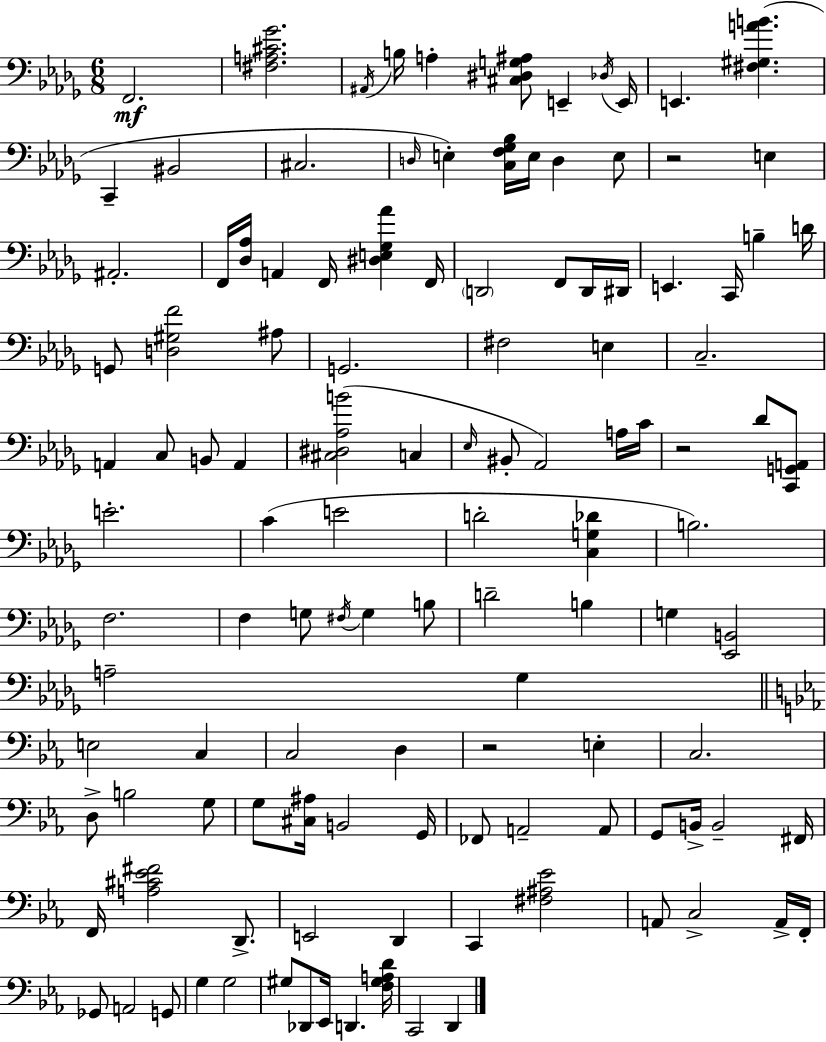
X:1
T:
M:6/8
L:1/8
K:Bbm clef=bass
!mf!F,,6 | [^F,=A,^CG]6 | {/^A,,/2} =B,/2 .=A,2 [^C,^D,=G,^A,] !tenuto!=E,,2 {/_D,/2} =E,,/2 | =E,,3 ([^F,^G,=A=B]3 |
!tenuto!C,,2 ^B,,4 | ^C,6 | {=D,/2} .=E,2) [C,F,G,B,]/2 =E,/2 =D,2 =E, | z4 =E,2 |
.^A,,6 | F,,/2 [D,A,]/2 =A,,2 F,,/2 [^D,=E,G,_A]2 F,,/2 | =D,,4 F,, =D,,/2 ^D,,/2 | =E,,3 C,,/2 !tenuto!=B,2 =D/2 |
=G,, [=D,^G,F]4 ^A, | =G,,6 | ^F,4 =E,2 | !tenuto!C,6 |
=A,,2 C, =B,, =A,,2 | ([^C,^D,A,=B]4 =C,2 | {E,/2} .^B,, A,,4) =A,/2 C/2 | z4 D [C,,=G,,=A,,] |
.=E6 | (C2 =E4 | .=D4 [C,=G,_D]2 | =B,6) |
F,6 | F,2 =G, {/^F,/2} =G,2 =B, | !tenuto!=D4 =B,2 | =G,2 [E,,=B,,]4 |
!tenuto!=A,4 G,2 ||
K:Eb clef=bass
=E,4 C,2 | C,4 D,2 | z4 .=E,2 | C,6 |
!accent!D, =B,4 G, | G, [^C,^A,]/2 =B,,4 G,,/2 | _F,, !tenuto!=A,,4 =A,, | G,, !accent!=B,,/2 !tenuto!=B,,4 ^F,,/2 |
F,,/2 [=A,^CE^F]4 !accent!D,,3/2 | =E,,4 D,,2 | C,,2 [^F,^A,E]4 | =A,, !accent!C,4 !accent!=A,,/2 .F,,/2 |
_G,, =A,,4 =G,, | G,2 G,4 | ^G, _D,, E,,/2 =D,,3 [F,^G,=A,=D]/2 | C,,4 D,,2 |]